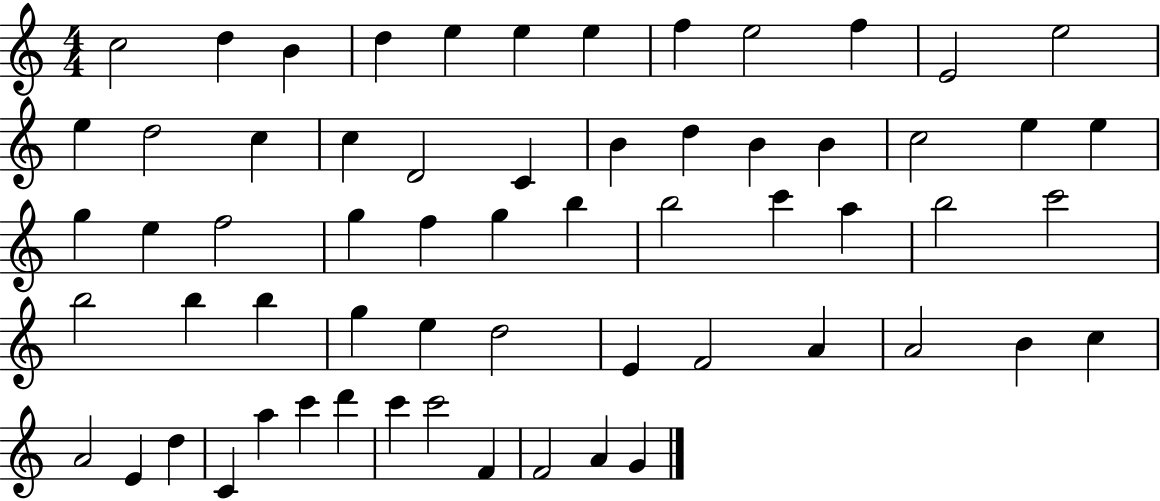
X:1
T:
M:4/4
L:1/8
K:C
c4 d2 B2 | d2 e2 e2 e2 | f2 e4 f2 | E4 e4 |
e2 d4 c2 | c2 D4 C2 | B2 d2 B2 B2 | c4 e2 e2 |
g2 e2 f4 | g2 f2 g2 b2 | b4 c'2 a2 | b4 c'4 |
b4 b2 b2 | g2 e2 d4 | E2 F4 A2 | A4 B2 c2 |
A4 E2 d2 | C2 a2 c'2 d'2 | c'2 c'4 F2 | F4 A2 G2 |]